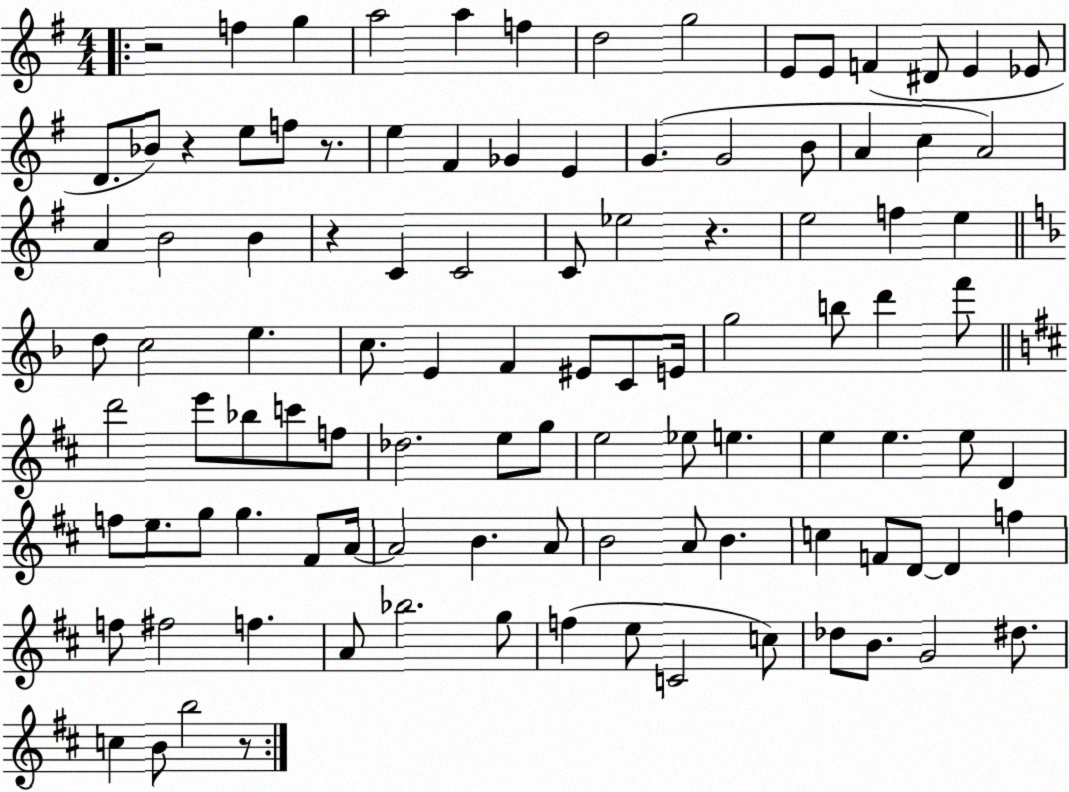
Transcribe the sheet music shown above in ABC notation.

X:1
T:
M:4/4
L:1/8
K:G
|: z4 =f2 g2 | a4 a2 =f2 | d4 g4 | E E (=F2 ^D E2 _E |
D3/2 _B) z2 e =f z3/2 | e2 F2 _G2 E2 | (G3 G4 B | A2 c2 A4) |
A2 B4 B2 | z2 C2 C4 | C _e4 z3 | e4 =f2 e2 ||
K:F
d c4 e3 | c3/2 E2 F2 ^E C =E/2 | g4 =b d'2 f' ||
K:Bm
d'4 e' _b =c' =f | _d6 e g | e4 _e =e3 | e2 e3 e D2 |
=f e3/2 g g3 ^F A/2- | A4 B3 A | B4 A B3 | =c2 =F D- D2 =f2 |
=f ^f4 =f3 | A _b6 g | (=f2 e =C4 =c) | _d B3/2 G4 ^d3/2 |
=c2 B b4 z :|